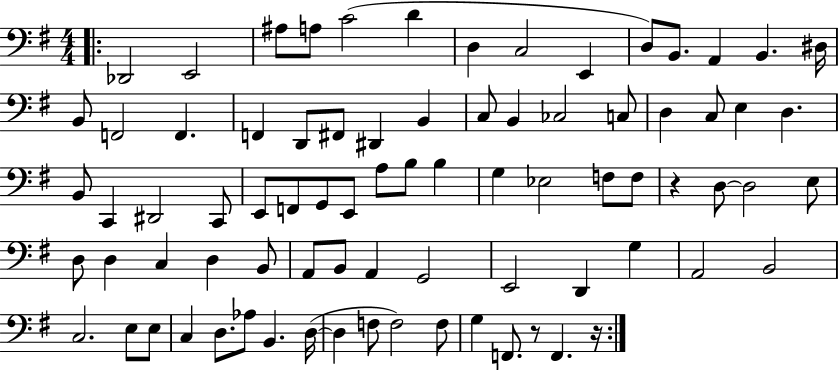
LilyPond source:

{
  \clef bass
  \numericTimeSignature
  \time 4/4
  \key g \major
  \repeat volta 2 { \bar ".|:" des,2 e,2 | ais8 a8 c'2( d'4 | d4 c2 e,4 | d8) b,8. a,4 b,4. dis16 | \break b,8 f,2 f,4. | f,4 d,8 fis,8 dis,4 b,4 | c8 b,4 ces2 c8 | d4 c8 e4 d4. | \break b,8 c,4 dis,2 c,8 | e,8 f,8 g,8 e,8 a8 b8 b4 | g4 ees2 f8 f8 | r4 d8~ d2 e8 | \break d8 d4 c4 d4 b,8 | a,8 b,8 a,4 g,2 | e,2 d,4 g4 | a,2 b,2 | \break c2. e8 e8 | c4 d8. aes8 b,4. d16~( | d4 f8 f2) f8 | g4 f,8. r8 f,4. r16 | \break }
}